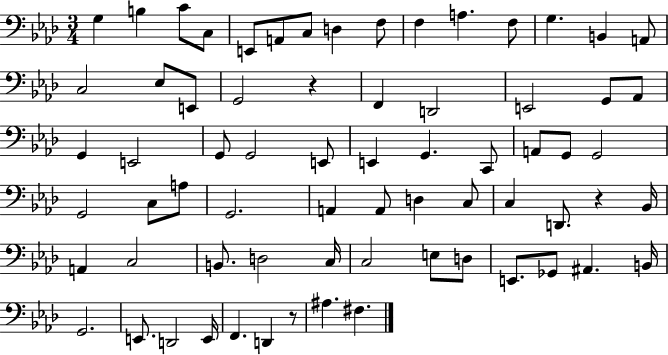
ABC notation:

X:1
T:
M:3/4
L:1/8
K:Ab clef=bass
G,2 =B,2 C C, | =E,, =A,, C, =D,2 F, | F,2 =A,3 F, | G,3 =B,,2 =A,, |
C,4 E, =E,, | G,,4 z2 | F,,2 =D,,4 | =E,,4 G,, A,, |
G,,2 =E,,4 | G,, G,,4 =E,, | =E,,2 G,,3 C,, | =A,, G,, G,,4 |
G,,4 C, =A, | G,,6 | =A,,2 =A,, =D,2 C, | C,2 =D,,3/2 z2 B,,/2 |
=A,,2 C,4 | =B,,3/2 =D,4 C,/2 | C,4 =E, =D, | =E,,3/2 _G,, ^A,,3 =B,,/2 |
G,,6 | =E,,3/2 =D,,4 =E,,/2 | F,,3 =D,,2 z | ^A,3 ^F,3 |]